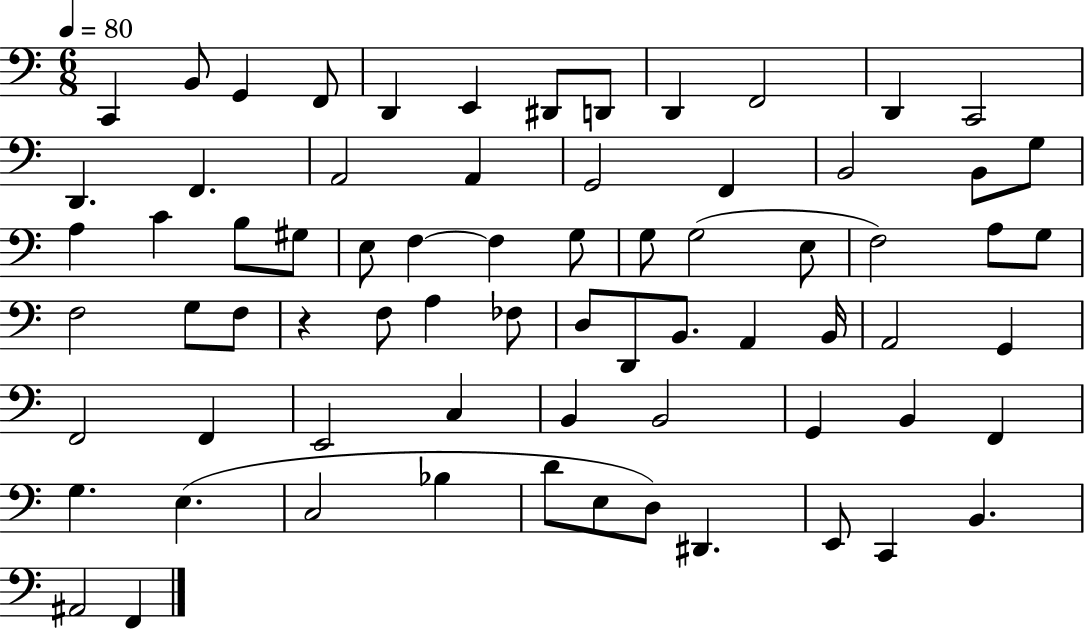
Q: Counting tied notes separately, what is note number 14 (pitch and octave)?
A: F2